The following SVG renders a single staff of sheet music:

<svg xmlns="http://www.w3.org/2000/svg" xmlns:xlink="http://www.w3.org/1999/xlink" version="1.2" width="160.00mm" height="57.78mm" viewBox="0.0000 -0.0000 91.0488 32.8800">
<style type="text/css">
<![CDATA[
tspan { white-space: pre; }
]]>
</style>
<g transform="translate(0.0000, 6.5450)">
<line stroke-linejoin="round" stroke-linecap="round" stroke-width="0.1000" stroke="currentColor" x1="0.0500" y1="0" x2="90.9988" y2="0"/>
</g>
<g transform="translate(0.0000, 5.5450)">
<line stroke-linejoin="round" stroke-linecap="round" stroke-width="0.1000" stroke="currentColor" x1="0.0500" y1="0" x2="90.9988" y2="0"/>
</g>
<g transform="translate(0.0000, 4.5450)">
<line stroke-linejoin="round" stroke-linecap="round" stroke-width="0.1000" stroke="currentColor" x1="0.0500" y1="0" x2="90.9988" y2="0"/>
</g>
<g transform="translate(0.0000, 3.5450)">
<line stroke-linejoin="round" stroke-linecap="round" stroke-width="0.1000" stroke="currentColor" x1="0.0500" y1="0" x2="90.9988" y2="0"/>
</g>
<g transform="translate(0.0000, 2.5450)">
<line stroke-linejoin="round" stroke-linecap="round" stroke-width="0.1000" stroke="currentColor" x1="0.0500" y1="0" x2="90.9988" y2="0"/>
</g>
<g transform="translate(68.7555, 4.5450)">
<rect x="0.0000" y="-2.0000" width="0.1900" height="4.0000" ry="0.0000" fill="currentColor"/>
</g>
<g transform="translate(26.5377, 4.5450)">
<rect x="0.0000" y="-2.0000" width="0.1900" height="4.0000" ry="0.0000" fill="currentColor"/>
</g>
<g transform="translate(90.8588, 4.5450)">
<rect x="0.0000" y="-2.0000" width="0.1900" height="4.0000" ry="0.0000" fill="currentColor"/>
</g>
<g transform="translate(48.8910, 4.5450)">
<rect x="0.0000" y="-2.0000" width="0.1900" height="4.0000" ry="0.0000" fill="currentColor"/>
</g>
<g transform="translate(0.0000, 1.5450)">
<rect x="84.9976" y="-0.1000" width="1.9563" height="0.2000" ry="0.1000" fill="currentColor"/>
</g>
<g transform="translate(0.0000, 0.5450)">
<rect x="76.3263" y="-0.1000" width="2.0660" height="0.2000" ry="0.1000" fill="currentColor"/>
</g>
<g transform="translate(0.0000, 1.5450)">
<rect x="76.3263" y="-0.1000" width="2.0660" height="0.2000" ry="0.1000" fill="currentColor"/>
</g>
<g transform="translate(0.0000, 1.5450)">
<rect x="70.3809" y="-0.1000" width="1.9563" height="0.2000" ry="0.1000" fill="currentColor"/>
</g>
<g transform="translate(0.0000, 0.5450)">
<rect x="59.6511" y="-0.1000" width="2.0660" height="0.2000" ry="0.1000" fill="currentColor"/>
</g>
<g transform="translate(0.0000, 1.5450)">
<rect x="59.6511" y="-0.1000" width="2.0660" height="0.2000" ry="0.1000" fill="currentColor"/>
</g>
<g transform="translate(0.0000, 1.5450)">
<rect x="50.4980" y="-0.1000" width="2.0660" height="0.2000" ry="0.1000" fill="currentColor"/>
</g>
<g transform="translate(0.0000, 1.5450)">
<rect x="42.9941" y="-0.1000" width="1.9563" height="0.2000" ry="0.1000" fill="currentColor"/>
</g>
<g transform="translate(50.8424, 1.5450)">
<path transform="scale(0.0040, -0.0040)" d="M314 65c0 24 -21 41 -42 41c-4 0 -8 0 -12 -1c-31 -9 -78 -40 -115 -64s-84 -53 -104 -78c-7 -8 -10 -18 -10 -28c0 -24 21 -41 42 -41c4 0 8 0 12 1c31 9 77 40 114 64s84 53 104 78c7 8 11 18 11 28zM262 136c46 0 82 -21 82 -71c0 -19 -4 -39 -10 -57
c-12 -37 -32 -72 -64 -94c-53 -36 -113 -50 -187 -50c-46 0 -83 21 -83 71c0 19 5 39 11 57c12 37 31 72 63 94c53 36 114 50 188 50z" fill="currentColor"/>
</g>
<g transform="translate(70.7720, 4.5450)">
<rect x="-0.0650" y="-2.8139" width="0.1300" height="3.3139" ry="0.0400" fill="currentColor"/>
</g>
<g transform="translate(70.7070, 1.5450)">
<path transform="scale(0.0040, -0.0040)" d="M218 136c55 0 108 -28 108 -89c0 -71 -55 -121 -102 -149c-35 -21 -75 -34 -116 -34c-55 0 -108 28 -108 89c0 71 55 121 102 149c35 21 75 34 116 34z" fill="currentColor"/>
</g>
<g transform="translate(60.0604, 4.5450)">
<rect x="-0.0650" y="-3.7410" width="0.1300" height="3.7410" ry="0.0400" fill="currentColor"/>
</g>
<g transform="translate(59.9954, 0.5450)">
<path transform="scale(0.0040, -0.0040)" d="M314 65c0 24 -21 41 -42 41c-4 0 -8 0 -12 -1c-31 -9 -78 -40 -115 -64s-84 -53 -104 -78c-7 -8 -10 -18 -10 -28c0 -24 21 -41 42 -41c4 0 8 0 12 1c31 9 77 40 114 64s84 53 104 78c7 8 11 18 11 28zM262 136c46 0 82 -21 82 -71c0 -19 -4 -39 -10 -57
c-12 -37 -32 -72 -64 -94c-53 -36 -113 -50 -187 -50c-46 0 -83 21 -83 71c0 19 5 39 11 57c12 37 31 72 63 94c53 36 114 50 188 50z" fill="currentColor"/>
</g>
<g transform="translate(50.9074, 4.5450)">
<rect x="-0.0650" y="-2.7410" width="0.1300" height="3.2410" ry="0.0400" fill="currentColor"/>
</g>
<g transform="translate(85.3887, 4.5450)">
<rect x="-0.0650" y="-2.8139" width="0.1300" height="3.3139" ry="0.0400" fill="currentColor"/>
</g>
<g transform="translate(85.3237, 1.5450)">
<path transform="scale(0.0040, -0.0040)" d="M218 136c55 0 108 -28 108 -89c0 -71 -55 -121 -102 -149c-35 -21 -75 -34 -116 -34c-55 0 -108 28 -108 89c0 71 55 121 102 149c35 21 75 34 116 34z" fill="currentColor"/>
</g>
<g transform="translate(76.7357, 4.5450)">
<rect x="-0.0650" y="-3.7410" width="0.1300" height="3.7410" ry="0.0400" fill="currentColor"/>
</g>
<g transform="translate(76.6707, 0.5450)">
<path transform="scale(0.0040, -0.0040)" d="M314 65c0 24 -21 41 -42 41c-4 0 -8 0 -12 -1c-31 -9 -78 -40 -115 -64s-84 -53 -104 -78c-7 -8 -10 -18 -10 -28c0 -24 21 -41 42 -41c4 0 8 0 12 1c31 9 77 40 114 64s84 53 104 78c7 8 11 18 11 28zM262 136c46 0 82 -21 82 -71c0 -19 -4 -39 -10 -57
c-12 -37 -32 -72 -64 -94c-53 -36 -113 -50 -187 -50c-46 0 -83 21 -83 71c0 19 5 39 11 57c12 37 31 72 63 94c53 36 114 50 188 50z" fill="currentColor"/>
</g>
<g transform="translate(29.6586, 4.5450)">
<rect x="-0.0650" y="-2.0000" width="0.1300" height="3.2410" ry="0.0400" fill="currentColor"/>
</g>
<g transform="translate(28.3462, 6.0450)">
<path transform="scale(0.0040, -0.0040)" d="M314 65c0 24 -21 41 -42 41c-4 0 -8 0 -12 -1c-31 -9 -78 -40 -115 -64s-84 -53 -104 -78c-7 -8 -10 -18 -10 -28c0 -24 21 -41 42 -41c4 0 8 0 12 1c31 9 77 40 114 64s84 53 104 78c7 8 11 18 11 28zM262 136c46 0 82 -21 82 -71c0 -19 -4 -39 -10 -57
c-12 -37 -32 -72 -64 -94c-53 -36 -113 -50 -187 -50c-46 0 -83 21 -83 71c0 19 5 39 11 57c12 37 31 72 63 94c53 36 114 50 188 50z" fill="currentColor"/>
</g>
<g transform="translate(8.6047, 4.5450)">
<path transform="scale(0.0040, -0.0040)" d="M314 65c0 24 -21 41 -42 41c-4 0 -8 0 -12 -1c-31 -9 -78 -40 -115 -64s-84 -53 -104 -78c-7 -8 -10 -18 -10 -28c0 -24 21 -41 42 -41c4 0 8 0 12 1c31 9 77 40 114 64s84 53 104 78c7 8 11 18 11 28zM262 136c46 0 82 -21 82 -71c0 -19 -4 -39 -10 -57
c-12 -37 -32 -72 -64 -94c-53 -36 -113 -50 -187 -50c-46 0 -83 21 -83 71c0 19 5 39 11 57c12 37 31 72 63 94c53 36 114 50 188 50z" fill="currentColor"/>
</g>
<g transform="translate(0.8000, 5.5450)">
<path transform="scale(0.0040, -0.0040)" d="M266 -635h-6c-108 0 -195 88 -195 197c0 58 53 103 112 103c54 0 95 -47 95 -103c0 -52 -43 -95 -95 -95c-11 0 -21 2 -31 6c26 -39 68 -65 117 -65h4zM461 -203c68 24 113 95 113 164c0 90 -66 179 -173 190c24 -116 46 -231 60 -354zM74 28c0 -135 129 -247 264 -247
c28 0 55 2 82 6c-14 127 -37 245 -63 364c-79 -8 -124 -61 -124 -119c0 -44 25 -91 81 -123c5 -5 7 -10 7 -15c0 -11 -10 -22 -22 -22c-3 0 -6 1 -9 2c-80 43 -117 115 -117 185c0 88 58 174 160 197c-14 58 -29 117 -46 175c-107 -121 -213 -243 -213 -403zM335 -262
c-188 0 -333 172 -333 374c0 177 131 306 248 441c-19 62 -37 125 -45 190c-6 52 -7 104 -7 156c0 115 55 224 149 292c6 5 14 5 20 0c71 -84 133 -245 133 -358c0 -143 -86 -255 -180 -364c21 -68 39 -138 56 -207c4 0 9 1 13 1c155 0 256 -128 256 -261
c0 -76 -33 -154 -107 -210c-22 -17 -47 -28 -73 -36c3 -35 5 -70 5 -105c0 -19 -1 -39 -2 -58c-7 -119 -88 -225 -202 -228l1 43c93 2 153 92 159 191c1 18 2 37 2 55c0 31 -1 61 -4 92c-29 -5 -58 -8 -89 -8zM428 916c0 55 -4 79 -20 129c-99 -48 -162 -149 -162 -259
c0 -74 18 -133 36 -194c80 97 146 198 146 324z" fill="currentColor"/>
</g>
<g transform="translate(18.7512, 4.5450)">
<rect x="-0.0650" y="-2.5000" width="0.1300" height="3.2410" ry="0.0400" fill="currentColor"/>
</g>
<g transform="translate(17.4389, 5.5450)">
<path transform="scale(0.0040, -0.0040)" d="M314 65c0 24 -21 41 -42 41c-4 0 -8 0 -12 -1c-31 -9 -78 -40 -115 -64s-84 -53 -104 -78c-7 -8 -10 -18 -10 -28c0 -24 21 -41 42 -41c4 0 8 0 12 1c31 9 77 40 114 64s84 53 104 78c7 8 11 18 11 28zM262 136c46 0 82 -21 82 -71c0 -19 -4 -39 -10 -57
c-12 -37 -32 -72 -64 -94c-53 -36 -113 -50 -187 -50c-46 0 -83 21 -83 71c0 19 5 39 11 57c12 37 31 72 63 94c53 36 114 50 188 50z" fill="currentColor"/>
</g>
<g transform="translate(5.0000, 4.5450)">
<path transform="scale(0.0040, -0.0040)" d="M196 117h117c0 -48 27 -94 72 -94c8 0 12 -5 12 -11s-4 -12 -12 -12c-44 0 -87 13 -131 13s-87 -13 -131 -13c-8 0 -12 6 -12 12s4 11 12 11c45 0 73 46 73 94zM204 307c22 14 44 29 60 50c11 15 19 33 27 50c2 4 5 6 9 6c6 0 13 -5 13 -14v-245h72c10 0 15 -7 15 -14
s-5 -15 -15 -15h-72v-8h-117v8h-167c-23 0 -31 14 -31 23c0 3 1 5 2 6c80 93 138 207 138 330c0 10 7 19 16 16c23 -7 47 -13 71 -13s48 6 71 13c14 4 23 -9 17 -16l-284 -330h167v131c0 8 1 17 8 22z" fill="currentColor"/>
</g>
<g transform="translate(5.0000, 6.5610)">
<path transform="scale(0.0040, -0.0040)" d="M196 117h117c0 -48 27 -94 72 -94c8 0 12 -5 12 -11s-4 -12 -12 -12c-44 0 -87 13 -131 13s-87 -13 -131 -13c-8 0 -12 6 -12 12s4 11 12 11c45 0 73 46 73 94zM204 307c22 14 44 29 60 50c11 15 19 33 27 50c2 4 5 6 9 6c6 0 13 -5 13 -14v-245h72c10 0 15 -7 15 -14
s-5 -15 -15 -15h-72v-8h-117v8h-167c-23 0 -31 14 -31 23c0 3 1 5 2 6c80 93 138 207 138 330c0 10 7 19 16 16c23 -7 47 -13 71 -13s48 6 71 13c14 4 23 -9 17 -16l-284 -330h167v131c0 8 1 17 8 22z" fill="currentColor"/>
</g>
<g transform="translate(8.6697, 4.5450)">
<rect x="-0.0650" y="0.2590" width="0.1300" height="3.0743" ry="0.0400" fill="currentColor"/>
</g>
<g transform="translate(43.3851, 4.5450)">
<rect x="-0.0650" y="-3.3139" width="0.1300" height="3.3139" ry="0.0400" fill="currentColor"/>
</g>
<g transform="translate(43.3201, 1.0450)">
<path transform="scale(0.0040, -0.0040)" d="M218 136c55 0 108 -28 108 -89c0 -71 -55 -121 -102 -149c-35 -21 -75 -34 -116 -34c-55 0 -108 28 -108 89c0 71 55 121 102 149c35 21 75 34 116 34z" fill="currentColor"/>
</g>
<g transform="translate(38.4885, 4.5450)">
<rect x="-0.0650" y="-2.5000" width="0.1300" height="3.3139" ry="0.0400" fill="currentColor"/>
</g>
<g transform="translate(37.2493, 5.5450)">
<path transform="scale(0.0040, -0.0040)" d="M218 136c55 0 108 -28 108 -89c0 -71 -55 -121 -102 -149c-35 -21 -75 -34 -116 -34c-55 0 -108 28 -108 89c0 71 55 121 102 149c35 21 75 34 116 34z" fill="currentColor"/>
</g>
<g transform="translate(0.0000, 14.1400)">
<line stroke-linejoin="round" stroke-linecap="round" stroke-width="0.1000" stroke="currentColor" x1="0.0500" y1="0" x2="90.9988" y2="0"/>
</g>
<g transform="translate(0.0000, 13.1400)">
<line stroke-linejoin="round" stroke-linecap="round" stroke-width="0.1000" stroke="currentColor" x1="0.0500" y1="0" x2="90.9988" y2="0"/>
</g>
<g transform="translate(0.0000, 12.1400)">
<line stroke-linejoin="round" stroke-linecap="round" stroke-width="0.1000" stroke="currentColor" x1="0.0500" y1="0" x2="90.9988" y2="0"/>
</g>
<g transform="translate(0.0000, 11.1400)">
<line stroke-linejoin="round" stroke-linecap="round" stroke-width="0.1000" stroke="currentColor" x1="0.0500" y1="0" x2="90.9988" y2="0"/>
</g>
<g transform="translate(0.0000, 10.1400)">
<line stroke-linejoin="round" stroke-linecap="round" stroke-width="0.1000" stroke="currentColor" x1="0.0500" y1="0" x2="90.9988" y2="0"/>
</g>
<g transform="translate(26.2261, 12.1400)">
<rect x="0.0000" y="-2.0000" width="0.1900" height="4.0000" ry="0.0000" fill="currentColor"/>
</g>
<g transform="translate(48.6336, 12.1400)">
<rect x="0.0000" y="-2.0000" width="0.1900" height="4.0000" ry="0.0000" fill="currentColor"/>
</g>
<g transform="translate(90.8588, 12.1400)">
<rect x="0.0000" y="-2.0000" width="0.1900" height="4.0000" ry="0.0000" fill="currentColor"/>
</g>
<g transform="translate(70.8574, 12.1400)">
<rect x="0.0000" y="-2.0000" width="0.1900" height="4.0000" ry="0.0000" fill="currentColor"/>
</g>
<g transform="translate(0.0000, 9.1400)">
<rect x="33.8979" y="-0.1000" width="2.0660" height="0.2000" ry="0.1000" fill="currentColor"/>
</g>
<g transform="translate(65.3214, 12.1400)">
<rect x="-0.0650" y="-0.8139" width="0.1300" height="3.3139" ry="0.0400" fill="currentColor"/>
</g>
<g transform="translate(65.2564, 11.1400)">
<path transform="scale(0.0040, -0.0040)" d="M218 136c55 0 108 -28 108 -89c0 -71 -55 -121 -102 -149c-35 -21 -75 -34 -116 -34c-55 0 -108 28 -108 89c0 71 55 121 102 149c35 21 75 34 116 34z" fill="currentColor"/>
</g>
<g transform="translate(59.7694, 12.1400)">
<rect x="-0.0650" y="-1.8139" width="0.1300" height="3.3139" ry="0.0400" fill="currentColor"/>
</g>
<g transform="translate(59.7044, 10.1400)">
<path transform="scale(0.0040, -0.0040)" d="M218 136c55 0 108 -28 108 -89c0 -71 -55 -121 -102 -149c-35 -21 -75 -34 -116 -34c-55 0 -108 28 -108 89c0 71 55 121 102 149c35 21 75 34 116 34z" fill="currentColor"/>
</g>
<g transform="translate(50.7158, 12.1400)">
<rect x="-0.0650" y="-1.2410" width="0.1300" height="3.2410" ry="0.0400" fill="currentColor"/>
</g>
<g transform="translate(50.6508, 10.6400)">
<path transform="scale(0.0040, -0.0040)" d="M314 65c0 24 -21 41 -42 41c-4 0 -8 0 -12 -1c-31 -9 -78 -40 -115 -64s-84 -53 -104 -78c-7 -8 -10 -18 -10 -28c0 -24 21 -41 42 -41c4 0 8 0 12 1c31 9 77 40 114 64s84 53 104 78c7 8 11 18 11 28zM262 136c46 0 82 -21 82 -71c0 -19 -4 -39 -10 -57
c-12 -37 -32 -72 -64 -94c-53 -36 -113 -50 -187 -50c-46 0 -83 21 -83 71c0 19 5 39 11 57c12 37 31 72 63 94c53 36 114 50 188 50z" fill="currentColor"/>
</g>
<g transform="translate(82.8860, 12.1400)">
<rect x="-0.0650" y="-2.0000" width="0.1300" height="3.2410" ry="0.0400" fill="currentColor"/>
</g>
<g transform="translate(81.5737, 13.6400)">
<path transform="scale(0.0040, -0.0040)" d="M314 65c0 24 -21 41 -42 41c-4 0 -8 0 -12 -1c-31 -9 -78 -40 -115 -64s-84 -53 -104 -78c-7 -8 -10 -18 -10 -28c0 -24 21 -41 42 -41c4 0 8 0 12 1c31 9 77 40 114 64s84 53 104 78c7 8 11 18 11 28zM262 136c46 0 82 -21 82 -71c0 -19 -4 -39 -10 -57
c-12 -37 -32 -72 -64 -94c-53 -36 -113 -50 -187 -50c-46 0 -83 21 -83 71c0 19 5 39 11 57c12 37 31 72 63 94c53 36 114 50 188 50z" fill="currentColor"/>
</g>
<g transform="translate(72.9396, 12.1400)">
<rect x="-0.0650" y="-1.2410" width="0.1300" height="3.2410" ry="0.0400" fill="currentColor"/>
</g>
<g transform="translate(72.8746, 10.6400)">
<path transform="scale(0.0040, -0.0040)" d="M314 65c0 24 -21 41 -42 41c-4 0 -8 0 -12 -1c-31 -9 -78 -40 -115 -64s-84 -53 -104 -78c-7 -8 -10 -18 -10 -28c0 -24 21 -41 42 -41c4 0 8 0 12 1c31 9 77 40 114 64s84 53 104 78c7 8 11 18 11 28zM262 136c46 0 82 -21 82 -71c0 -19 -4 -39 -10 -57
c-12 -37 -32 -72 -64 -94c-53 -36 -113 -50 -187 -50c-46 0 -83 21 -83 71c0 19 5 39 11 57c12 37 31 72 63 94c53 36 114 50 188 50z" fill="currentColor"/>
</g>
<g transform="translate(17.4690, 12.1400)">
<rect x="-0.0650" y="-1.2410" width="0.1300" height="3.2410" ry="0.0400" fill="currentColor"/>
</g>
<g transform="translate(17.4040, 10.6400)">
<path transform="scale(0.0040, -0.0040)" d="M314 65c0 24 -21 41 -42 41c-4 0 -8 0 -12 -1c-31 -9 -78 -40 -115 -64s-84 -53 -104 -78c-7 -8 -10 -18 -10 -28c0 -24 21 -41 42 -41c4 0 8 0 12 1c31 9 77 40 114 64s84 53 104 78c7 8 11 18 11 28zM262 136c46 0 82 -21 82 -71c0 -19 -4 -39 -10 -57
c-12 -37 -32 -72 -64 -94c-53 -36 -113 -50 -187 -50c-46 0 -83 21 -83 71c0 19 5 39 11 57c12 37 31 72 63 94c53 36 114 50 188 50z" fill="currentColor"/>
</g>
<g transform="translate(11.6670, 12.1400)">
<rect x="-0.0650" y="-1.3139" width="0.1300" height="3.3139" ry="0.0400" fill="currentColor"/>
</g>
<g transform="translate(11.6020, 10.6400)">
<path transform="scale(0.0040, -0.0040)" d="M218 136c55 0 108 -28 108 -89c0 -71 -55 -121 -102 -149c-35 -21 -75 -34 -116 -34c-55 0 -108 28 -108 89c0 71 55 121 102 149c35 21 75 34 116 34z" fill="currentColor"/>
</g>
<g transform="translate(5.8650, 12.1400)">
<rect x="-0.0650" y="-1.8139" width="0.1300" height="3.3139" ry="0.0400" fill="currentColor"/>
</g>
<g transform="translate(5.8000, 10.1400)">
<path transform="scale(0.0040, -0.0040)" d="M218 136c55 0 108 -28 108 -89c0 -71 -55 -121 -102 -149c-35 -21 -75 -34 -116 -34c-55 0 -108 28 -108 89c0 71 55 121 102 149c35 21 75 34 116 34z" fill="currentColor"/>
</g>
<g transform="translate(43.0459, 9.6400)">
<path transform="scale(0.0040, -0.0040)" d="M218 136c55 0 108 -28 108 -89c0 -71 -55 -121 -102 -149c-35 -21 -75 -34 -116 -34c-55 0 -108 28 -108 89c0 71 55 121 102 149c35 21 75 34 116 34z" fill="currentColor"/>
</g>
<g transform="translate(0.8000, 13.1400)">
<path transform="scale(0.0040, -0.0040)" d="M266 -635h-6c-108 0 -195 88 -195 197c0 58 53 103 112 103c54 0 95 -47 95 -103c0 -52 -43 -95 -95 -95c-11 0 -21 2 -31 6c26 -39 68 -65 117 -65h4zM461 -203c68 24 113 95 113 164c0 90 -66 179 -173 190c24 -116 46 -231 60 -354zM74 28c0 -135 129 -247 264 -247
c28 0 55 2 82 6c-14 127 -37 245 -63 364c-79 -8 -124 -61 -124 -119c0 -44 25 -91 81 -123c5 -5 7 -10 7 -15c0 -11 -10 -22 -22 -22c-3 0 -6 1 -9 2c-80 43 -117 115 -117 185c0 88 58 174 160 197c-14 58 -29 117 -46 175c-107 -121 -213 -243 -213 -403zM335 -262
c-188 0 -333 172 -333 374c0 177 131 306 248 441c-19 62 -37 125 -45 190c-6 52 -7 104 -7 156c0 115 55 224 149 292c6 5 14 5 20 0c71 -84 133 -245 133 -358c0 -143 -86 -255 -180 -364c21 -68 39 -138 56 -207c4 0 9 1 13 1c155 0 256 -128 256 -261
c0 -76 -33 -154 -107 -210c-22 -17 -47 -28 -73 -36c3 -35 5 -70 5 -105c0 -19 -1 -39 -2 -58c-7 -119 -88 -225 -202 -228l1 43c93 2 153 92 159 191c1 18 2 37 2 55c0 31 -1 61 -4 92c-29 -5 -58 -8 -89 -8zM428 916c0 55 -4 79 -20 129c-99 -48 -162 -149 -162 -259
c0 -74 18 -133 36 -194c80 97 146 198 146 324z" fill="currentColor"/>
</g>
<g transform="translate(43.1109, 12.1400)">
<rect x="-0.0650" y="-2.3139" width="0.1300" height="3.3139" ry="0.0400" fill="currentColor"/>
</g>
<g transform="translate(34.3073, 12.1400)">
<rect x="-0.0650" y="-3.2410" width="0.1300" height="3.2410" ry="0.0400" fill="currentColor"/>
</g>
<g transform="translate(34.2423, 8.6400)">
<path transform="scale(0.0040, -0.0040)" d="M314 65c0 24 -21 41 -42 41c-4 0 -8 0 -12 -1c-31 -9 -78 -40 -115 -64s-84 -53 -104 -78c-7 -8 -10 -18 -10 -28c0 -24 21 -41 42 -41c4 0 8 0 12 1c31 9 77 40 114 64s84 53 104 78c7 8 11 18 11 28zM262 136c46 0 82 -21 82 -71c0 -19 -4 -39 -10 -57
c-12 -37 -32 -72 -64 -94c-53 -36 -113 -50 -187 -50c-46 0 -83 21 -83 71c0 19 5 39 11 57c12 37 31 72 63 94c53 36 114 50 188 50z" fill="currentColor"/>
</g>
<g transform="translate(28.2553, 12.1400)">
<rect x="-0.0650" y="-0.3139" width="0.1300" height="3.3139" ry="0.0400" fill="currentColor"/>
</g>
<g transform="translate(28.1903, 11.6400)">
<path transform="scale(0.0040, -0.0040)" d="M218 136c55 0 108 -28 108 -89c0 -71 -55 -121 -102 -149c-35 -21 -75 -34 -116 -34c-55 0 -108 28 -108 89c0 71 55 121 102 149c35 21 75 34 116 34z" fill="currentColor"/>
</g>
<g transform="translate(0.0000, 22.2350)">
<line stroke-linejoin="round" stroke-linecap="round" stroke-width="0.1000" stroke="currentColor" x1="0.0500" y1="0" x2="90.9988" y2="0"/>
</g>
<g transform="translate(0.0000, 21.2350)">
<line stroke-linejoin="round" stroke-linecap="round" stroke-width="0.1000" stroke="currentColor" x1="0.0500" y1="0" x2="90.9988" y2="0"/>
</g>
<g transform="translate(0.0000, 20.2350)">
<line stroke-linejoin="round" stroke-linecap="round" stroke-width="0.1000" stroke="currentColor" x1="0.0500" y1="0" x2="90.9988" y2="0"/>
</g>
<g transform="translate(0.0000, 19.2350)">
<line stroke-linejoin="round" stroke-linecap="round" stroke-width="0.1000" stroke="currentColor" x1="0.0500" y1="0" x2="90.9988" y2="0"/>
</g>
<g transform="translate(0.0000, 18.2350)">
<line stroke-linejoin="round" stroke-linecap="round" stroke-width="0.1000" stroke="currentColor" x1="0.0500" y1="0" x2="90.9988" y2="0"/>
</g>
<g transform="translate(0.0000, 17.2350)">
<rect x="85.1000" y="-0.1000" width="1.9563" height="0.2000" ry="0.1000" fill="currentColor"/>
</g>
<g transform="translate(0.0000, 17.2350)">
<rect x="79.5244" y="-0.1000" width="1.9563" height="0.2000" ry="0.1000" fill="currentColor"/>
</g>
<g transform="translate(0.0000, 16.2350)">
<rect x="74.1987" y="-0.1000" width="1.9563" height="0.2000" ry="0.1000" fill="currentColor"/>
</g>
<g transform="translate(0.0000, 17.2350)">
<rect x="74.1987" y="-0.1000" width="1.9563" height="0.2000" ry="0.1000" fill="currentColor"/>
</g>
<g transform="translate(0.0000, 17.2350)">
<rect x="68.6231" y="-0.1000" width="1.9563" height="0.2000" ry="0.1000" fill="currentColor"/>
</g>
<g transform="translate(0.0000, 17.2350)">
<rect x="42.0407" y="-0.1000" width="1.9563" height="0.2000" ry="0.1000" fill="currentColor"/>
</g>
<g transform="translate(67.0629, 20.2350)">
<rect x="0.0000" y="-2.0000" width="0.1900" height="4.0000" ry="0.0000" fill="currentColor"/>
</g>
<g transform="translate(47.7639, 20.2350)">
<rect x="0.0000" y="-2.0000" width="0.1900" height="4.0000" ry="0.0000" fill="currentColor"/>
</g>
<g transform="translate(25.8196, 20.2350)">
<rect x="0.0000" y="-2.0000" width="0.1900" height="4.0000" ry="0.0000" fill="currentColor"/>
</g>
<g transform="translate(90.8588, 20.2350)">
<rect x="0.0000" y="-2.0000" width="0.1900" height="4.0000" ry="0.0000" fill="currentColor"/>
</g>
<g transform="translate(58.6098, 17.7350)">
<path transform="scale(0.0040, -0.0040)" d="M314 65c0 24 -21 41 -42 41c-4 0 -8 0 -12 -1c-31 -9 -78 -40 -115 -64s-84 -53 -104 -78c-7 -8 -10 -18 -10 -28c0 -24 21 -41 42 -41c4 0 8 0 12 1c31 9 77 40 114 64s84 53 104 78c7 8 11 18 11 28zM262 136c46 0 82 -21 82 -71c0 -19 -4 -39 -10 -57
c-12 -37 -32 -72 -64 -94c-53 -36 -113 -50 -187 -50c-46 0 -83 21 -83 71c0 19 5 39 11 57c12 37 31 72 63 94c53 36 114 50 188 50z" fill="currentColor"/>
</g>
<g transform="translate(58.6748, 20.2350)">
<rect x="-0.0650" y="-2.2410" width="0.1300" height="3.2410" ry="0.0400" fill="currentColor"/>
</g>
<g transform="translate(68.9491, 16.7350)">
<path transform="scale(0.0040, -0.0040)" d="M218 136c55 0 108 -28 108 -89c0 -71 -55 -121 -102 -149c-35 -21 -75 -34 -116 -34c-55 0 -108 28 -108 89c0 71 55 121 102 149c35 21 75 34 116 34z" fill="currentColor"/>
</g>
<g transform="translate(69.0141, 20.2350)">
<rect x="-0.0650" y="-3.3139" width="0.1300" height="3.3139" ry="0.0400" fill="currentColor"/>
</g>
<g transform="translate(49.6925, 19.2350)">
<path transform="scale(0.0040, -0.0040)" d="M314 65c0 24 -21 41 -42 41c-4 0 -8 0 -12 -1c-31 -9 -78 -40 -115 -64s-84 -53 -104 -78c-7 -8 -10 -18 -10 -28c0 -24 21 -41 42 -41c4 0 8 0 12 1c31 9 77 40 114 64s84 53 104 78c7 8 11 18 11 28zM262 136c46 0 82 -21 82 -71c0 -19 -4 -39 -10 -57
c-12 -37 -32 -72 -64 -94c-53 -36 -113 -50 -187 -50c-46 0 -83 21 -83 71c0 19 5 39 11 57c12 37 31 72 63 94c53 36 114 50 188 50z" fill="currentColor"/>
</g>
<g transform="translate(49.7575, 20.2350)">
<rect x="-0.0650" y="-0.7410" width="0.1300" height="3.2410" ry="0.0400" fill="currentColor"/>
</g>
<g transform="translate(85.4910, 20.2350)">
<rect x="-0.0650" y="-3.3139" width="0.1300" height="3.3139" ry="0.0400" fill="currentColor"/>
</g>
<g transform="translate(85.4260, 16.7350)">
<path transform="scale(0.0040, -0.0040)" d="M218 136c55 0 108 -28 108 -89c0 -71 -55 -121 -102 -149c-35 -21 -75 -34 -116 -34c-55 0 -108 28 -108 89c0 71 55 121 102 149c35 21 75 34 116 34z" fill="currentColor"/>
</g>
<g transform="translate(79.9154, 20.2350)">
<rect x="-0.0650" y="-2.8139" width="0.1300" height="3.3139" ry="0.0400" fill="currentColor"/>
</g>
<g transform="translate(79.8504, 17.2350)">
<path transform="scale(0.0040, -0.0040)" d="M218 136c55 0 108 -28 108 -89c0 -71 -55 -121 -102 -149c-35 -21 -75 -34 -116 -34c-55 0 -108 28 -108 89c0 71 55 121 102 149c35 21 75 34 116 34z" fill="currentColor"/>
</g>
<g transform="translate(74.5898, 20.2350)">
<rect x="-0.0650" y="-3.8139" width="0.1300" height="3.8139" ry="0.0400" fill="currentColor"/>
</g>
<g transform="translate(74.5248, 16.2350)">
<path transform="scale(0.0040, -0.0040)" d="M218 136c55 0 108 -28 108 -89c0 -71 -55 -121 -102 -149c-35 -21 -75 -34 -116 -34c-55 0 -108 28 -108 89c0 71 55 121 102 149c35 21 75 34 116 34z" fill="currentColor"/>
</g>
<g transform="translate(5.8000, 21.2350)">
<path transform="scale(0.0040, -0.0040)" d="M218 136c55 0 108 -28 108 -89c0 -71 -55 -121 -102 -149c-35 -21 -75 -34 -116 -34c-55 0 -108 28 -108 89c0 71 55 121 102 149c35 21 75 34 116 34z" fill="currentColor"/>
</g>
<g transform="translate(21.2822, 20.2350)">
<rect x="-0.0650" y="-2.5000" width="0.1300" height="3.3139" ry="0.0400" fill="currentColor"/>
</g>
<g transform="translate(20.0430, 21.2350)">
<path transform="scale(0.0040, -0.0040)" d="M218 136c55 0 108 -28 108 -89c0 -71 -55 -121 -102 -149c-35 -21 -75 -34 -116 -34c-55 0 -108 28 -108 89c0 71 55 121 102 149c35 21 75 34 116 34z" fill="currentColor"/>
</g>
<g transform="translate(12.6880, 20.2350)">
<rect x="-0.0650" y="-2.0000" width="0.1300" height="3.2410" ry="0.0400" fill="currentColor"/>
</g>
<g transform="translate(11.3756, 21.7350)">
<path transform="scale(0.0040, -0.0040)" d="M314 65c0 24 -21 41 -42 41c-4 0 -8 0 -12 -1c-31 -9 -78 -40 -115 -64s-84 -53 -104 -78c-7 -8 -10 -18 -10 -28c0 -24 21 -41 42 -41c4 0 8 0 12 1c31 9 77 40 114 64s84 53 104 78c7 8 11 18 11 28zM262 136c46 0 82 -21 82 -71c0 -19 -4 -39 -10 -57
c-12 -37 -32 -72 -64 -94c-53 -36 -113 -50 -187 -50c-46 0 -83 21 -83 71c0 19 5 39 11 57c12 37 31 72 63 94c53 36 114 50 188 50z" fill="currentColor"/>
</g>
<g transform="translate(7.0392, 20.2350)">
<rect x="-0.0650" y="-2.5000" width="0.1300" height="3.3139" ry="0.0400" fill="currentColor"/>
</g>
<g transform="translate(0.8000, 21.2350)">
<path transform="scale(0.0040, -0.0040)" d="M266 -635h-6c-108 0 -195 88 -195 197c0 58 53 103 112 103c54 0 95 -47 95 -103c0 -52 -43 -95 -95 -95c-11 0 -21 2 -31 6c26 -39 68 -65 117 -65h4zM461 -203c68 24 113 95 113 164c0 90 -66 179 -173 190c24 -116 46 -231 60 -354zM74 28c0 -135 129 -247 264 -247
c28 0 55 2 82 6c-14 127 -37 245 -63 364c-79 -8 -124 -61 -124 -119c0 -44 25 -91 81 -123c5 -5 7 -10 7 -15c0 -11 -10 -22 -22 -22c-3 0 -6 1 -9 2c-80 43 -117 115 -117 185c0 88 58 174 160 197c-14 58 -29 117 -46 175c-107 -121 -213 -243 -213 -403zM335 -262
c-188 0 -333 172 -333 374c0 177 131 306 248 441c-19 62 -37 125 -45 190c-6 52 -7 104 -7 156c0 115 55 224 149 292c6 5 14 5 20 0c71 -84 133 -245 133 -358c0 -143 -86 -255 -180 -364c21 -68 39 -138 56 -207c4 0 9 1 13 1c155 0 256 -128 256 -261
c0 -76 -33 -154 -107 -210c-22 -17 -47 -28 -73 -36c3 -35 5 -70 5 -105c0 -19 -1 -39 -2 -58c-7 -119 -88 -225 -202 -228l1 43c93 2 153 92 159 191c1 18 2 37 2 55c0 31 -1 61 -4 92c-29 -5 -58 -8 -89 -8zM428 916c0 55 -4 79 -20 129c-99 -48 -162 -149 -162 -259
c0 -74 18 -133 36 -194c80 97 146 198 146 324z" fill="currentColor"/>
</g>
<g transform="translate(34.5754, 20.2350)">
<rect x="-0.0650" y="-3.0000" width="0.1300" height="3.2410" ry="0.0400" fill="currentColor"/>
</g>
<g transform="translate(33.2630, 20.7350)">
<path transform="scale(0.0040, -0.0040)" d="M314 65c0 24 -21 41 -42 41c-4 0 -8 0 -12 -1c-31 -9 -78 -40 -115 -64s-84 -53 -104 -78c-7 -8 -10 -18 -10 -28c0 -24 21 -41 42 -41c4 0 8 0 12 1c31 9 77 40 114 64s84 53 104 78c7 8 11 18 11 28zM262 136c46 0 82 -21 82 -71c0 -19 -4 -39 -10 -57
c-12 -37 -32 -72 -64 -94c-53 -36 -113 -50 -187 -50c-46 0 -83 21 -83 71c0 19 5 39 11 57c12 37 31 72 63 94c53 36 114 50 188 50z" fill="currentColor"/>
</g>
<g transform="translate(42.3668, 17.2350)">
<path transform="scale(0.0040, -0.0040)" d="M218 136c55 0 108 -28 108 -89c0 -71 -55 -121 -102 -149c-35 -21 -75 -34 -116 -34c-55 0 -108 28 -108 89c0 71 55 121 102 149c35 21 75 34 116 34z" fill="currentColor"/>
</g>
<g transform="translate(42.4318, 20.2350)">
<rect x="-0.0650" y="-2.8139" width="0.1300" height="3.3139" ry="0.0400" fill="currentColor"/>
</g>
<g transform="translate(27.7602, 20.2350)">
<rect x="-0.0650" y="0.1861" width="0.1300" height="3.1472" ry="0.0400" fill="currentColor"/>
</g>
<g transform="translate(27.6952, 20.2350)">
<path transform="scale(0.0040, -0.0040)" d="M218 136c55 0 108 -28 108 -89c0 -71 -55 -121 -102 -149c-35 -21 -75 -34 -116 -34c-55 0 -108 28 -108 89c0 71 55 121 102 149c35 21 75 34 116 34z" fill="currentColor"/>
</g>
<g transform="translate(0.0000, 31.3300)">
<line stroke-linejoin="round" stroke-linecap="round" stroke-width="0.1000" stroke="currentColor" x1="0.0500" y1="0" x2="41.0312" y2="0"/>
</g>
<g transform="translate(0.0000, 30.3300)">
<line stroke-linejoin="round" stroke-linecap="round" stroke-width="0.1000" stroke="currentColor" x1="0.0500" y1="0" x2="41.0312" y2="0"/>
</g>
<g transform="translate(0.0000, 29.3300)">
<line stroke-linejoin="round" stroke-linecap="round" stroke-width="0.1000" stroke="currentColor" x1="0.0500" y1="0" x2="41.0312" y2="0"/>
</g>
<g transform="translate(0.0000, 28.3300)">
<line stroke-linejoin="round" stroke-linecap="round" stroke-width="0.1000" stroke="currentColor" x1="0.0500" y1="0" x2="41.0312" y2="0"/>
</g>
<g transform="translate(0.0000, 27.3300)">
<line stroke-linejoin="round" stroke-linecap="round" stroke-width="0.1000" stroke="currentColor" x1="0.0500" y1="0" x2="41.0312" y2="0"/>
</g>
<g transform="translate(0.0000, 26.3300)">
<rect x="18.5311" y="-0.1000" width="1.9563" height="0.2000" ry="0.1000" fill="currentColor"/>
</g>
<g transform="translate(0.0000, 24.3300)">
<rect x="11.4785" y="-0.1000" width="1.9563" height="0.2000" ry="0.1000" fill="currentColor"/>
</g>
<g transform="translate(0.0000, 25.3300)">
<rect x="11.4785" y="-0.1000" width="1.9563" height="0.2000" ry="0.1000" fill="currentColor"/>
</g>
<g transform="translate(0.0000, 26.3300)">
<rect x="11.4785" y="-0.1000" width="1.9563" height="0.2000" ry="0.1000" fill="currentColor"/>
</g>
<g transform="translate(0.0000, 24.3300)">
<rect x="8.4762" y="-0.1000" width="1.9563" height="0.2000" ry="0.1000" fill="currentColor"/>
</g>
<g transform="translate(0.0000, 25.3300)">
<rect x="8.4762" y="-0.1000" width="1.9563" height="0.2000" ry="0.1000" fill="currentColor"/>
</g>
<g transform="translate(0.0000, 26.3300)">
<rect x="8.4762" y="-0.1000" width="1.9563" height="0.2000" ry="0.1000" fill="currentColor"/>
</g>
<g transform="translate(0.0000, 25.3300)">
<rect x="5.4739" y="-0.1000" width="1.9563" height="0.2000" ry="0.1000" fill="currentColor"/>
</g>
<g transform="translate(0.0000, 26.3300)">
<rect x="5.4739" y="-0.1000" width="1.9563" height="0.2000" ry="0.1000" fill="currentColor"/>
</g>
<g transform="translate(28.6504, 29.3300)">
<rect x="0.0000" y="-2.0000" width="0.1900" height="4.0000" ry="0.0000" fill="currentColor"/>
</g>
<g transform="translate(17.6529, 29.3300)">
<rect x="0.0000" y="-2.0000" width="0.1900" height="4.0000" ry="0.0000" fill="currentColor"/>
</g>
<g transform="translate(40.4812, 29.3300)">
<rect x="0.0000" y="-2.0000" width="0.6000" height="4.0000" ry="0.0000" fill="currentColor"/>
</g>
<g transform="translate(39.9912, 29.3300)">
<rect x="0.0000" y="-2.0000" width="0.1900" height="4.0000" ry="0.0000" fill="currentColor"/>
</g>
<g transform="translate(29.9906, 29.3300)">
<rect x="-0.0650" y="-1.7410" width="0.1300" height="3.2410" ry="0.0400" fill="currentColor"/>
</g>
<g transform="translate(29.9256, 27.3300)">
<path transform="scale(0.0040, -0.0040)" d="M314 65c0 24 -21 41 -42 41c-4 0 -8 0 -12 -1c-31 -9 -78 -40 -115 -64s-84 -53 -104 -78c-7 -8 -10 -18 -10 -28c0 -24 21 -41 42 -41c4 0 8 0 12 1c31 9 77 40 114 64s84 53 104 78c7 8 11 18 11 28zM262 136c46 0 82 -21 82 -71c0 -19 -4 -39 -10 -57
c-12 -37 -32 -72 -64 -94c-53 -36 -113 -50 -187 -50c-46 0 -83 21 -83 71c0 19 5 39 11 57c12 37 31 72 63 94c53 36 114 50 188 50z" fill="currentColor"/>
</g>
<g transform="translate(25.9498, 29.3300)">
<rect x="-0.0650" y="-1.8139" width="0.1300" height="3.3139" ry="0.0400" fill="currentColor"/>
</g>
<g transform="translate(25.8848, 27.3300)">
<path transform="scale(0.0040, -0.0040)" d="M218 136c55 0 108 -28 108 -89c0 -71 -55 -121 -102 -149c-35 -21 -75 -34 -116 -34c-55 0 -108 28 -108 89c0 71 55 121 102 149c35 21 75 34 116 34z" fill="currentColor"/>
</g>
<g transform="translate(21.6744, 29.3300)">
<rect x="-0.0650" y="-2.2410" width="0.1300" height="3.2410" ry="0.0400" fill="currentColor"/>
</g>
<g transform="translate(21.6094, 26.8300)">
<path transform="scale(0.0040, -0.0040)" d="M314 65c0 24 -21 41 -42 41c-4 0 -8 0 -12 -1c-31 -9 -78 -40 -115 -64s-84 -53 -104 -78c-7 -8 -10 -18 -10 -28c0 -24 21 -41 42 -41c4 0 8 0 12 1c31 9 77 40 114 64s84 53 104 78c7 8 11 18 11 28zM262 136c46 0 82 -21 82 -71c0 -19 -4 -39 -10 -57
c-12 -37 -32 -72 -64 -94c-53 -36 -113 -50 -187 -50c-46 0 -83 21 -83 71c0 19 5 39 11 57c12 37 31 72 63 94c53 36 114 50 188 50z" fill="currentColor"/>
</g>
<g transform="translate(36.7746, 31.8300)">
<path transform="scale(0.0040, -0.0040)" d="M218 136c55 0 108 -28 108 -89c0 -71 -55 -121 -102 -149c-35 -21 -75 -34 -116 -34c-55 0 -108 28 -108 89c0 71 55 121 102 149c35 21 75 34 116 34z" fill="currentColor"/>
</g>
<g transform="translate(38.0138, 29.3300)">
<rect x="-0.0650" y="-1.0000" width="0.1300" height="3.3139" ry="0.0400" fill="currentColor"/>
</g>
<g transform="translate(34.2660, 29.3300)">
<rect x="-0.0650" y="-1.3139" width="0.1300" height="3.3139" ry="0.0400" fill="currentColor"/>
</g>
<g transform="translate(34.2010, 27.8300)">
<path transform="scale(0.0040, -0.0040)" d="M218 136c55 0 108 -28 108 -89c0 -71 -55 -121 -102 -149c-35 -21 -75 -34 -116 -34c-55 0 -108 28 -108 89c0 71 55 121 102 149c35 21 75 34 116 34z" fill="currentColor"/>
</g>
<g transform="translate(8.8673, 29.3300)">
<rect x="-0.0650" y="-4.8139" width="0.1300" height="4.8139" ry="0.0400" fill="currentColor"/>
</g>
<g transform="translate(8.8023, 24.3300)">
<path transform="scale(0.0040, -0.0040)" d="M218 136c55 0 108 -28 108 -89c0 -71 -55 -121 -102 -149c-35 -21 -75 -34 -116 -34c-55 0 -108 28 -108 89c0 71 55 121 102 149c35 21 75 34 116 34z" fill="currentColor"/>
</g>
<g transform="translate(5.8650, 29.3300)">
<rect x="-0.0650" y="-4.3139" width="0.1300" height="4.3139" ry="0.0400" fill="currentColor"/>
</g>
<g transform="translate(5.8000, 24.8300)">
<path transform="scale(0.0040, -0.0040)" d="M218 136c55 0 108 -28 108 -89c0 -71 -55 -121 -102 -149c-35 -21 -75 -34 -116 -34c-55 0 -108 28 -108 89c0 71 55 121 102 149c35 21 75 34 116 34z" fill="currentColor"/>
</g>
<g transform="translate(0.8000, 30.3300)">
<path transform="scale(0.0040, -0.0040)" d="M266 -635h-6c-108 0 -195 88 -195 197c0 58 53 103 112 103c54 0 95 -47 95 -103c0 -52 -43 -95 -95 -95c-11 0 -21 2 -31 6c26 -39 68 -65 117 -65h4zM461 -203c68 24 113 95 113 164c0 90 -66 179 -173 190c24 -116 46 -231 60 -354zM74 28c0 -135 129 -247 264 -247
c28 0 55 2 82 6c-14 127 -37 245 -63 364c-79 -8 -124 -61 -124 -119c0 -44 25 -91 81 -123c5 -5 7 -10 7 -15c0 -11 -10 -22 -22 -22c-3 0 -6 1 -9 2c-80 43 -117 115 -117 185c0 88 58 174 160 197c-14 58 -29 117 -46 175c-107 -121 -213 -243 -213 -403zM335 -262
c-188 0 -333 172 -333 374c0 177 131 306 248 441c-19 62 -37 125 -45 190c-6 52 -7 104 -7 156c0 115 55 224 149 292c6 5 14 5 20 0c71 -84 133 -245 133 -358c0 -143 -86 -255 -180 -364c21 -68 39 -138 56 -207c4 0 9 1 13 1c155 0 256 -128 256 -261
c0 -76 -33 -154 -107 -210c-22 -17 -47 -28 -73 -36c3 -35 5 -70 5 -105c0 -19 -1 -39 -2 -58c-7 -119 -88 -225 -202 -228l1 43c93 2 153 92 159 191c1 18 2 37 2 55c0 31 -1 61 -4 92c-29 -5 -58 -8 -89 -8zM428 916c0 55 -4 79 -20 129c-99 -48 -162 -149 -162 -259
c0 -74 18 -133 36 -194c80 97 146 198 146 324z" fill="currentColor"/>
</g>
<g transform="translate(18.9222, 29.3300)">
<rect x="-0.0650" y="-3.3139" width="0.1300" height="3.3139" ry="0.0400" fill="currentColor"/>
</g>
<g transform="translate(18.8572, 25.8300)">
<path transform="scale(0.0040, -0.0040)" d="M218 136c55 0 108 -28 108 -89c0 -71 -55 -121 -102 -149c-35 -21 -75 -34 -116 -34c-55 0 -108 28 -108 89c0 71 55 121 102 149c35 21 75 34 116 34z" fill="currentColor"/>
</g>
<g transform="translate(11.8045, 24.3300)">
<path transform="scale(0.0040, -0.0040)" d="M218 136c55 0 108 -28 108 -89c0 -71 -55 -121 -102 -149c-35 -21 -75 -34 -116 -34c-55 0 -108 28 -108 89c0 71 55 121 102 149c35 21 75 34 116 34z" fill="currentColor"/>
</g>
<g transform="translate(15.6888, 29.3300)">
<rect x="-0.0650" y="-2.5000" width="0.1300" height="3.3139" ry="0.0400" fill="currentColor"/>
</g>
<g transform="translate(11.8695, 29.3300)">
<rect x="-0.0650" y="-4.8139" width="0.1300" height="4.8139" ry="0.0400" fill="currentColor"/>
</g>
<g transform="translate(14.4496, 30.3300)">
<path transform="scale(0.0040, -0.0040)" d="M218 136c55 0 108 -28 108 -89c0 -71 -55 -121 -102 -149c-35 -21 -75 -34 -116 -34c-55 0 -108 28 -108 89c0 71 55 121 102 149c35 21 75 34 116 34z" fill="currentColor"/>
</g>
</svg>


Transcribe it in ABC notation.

X:1
T:
M:4/4
L:1/8
K:C
B4 G4 | F4 G2 b2 | a4 c'4 | a2 c'4 a2 |
f2 e2 e4 | c2 b4 g2 | e4 f2 d2 | e4 F4 |
G2 F4 G2 | B2 A4 a2 | d4 g4 | b2 c'2 a2 b2 |
d'2 e'2 e'2 G2 | b2 g4 f2 | f4 e2 D2 |]